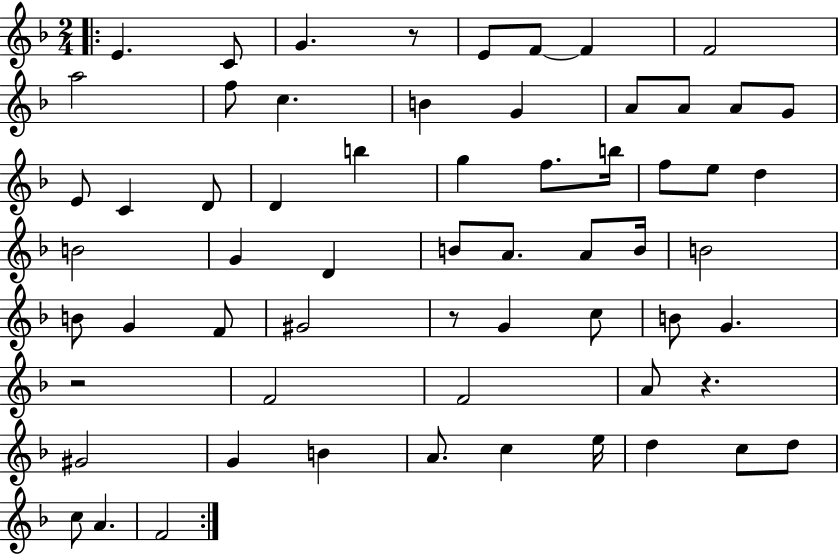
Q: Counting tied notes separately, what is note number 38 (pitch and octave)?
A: F4